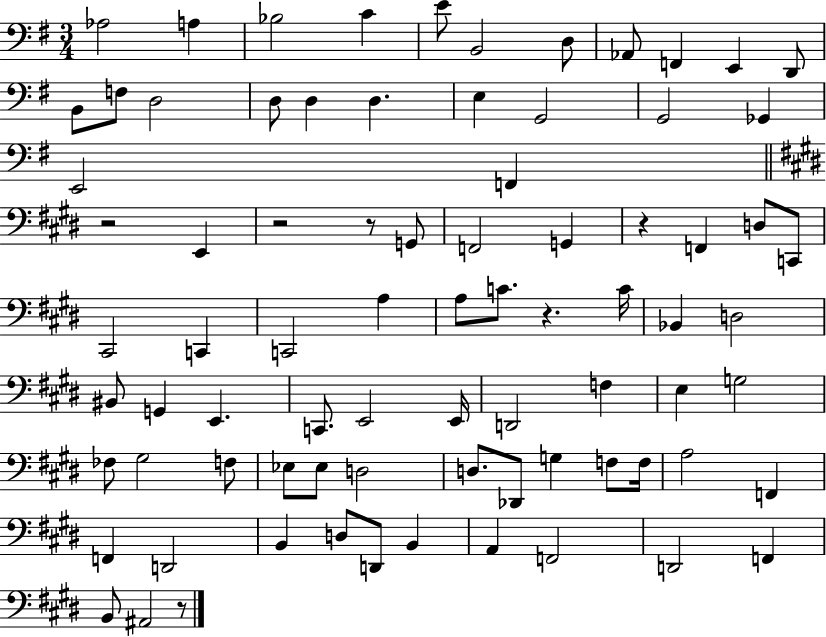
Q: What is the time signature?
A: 3/4